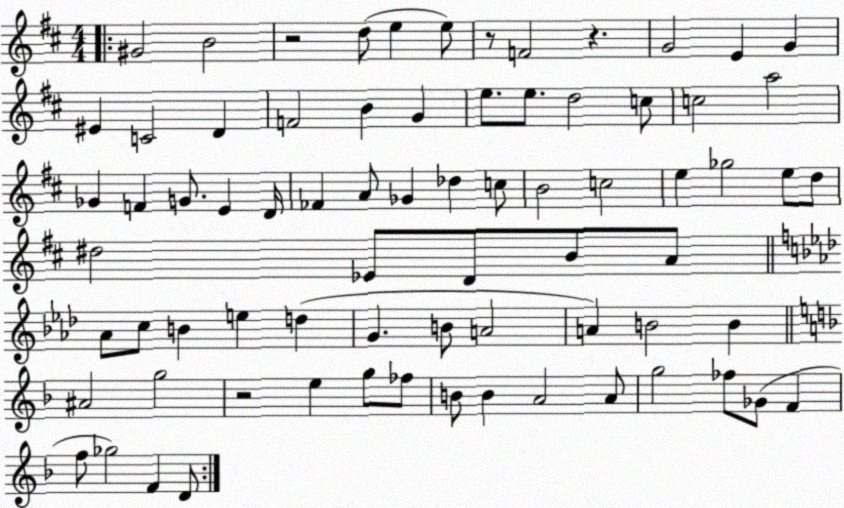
X:1
T:
M:4/4
L:1/8
K:D
|: ^G4 B4 | z4 (d e2 e) | z =F4 z3 | G4 E2 G2 |
^E2 =C4 D2 | =F4 B2 G2 | e3/2 e3/2 d4 =c | =c4 a4 |
_G2 =F2 =G3/2 E2 D/2 | _F2 A _G2 _d2 =c | B4 =c4 | e2 _g4 e d |
^d4 _E =D B A ||
K:Ab
A c =B2 =e2 (=d2 | G3 =B =A4 | =A2) =B4 =B2 ||
K:F
^A4 g4 | z4 e2 g _f | =B =B2 A4 A | g4 _f (_G =F2 |
f _g4) F2 D :|